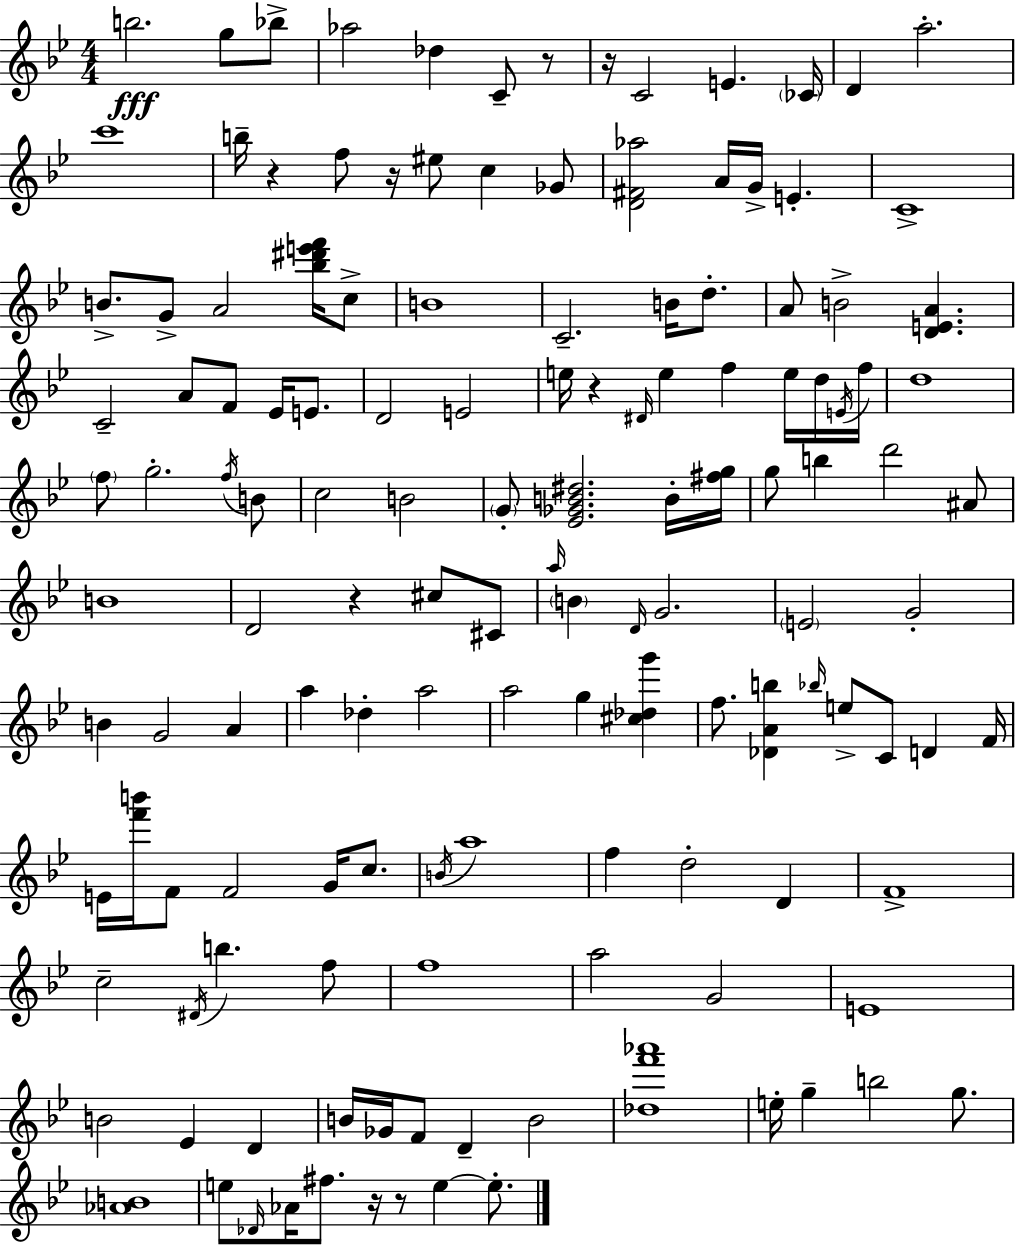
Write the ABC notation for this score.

X:1
T:
M:4/4
L:1/8
K:Bb
!fff!=b6 g !accent!_b | _a4 _d2 !tenuto!C z | z/2 C4 =E3 _C/2 | D2 .a6 |
c'8 | !tenuto!=b/2 z2 f z/2 ^e c2 _G | [D^F_a]4 =A/2 !accent!G/2 .=E3 | !accent!C8 |
!accent!=B3/2 !accent!G A4 [_b^d'=e'f']/2 !accent!c | =B8 | !tenuto!C6 =B/2 .d3/2 | A !accent!=B4 [D=EA]3 |
!tenuto!C4 A F E/2 =E3/2 | D4 =E4 | =e/2 z2 {^D/2} =e2 f2 =e/2 =d/2 {/=E/2} f/2 | d8 |
f .g6 {/f/2} =B | c4 =B4 | .G [E_G=B^d]6 .=B/2 [^f=g]/2 | g =b2 d'4 ^A |
=B8 | D4 z2 ^c ^C | {a/2} =B2 {D/2} G6 | =E4 .G4 |
=B2 G4 A2 | a2 ._d2 a4 | a4 g2 [^c_dg']2 | f3/2 [_DA=b]2 {_b/2} !accent!=e C =D2 F/2 |
=E/2 [f'=b']/2 F F4 G/2 c3/2 | {/=B/2} a8 | f2 .d4 D2 | !accent!F8 |
!tenuto!c4 {/^D/2} =b3 f | f8 | a4 G4 | =E8 |
=B4 E2 D2 | =B/2 _G/2 F !tenuto!D2 =B4 | [_df'_a']8 | .=e/2 !tenuto!g2 =b4 g3/2 |
[_A=B]8 | =e {_D/2} _A/2 ^f3/2 z/2 z =e2- .=e3/2 |]